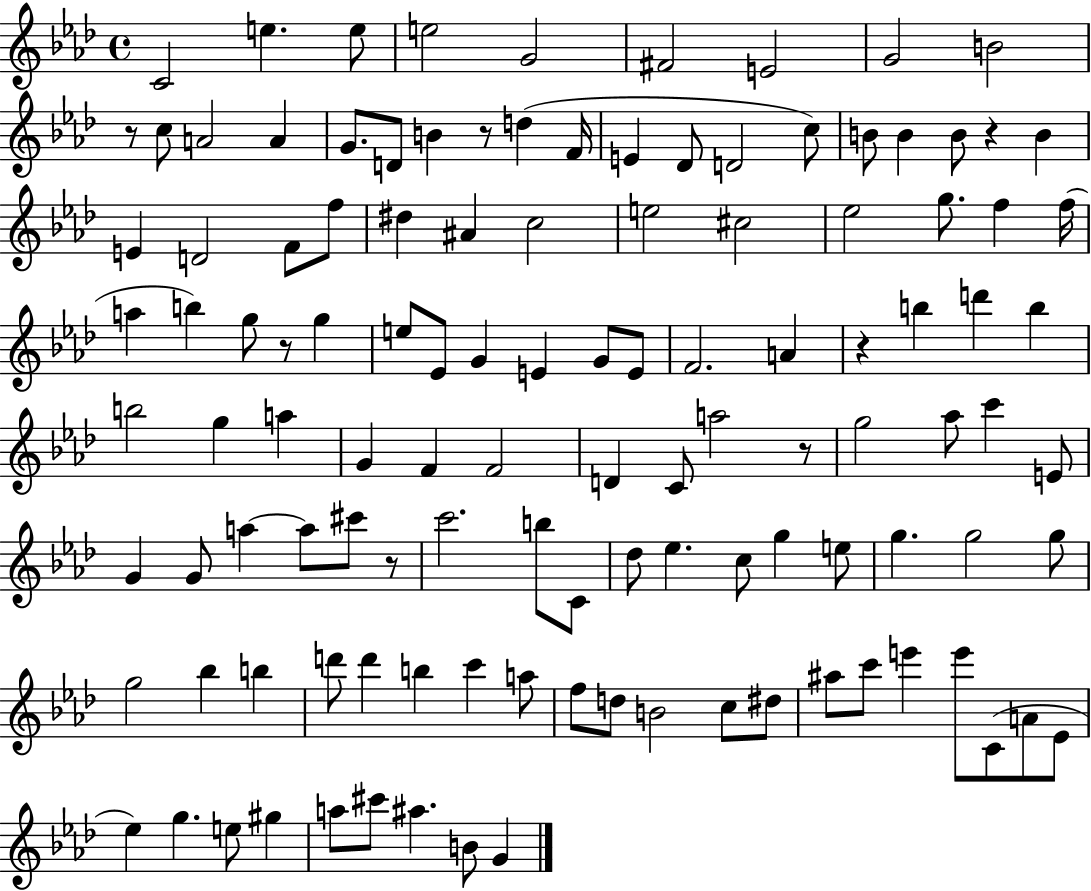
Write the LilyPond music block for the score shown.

{
  \clef treble
  \time 4/4
  \defaultTimeSignature
  \key aes \major
  c'2 e''4. e''8 | e''2 g'2 | fis'2 e'2 | g'2 b'2 | \break r8 c''8 a'2 a'4 | g'8. d'8 b'4 r8 d''4( f'16 | e'4 des'8 d'2 c''8) | b'8 b'4 b'8 r4 b'4 | \break e'4 d'2 f'8 f''8 | dis''4 ais'4 c''2 | e''2 cis''2 | ees''2 g''8. f''4 f''16( | \break a''4 b''4) g''8 r8 g''4 | e''8 ees'8 g'4 e'4 g'8 e'8 | f'2. a'4 | r4 b''4 d'''4 b''4 | \break b''2 g''4 a''4 | g'4 f'4 f'2 | d'4 c'8 a''2 r8 | g''2 aes''8 c'''4 e'8 | \break g'4 g'8 a''4~ a''8 cis'''8 r8 | c'''2. b''8 c'8 | des''8 ees''4. c''8 g''4 e''8 | g''4. g''2 g''8 | \break g''2 bes''4 b''4 | d'''8 d'''4 b''4 c'''4 a''8 | f''8 d''8 b'2 c''8 dis''8 | ais''8 c'''8 e'''4 e'''8 c'8( a'8 ees'8 | \break ees''4) g''4. e''8 gis''4 | a''8 cis'''8 ais''4. b'8 g'4 | \bar "|."
}